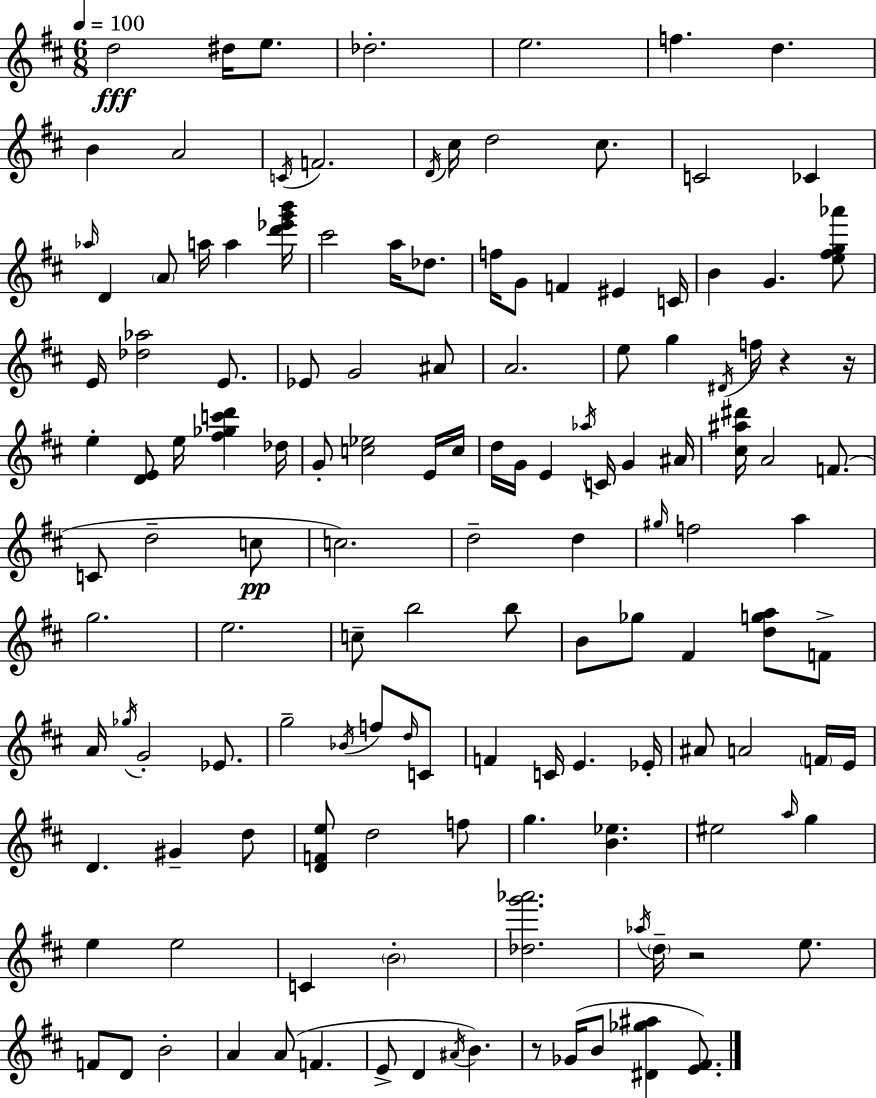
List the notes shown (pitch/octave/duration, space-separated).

D5/h D#5/s E5/e. Db5/h. E5/h. F5/q. D5/q. B4/q A4/h {C4/s} F4/h. {D4/s} C#5/s D5/h C#5/e. C4/h Cb4/q {Ab5/s} D4/q A4/e A5/s A5/q [D6,Eb6,G6,B6]/s C#6/h A5/s Db5/e. F5/s G4/e F4/q E#4/q C4/s B4/q G4/q. [E5,F#5,G5,Ab6]/e E4/s [Db5,Ab5]/h E4/e. Eb4/e G4/h A#4/e A4/h. E5/e G5/q {D#4/s} F5/s R/q R/s E5/q [D4,E4]/e E5/s [F#5,Gb5,C6,D6]/q Db5/s G4/e [C5,Eb5]/h E4/s C5/s D5/s G4/s E4/q {Ab5/s} C4/s G4/q A#4/s [C#5,A#5,D#6]/s A4/h F4/e. C4/e D5/h C5/e C5/h. D5/h D5/q {G#5/s} F5/h A5/q G5/h. E5/h. C5/e B5/h B5/e B4/e Gb5/e F#4/q [D5,G5,A5]/e F4/e A4/s {Gb5/s} G4/h Eb4/e. G5/h {Bb4/s} F5/e {D5/s} C4/e F4/q C4/s E4/q. Eb4/s A#4/e A4/h F4/s E4/s D4/q. G#4/q D5/e [D4,F4,E5]/e D5/h F5/e G5/q. [B4,Eb5]/q. E#5/h {A5/s} G5/q E5/q E5/h C4/q B4/h [Db5,G6,Ab6]/h. {Ab5/s} D5/s R/h E5/e. F4/e D4/e B4/h A4/q A4/e F4/q. E4/e D4/q {A#4/s} B4/q. R/e Gb4/s B4/e [D#4,Gb5,A#5]/q [E4,F#4]/e.